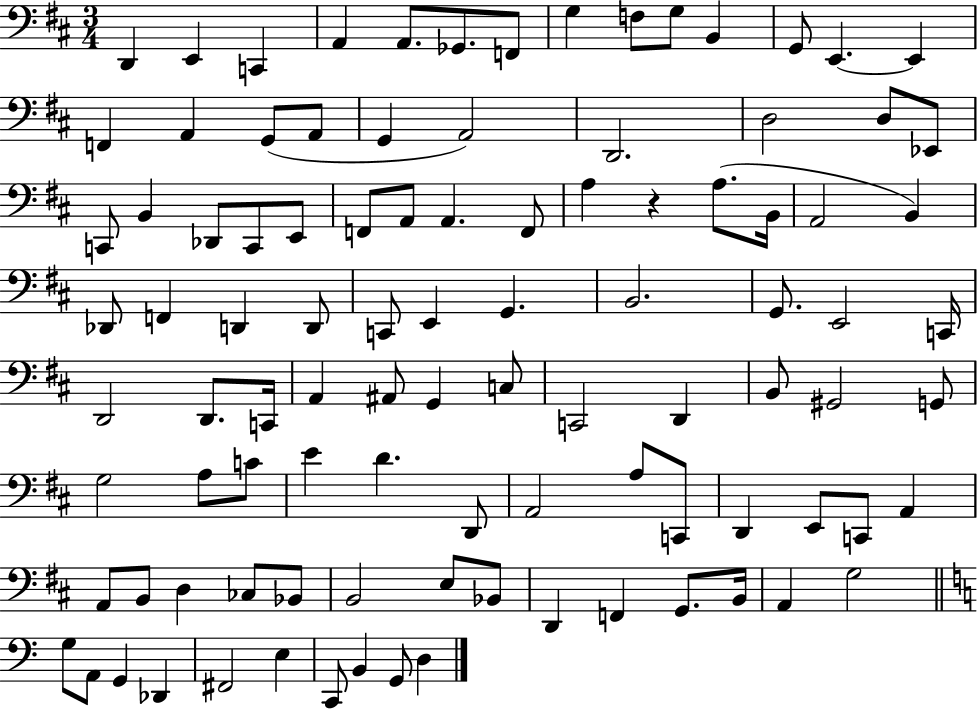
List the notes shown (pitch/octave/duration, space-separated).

D2/q E2/q C2/q A2/q A2/e. Gb2/e. F2/e G3/q F3/e G3/e B2/q G2/e E2/q. E2/q F2/q A2/q G2/e A2/e G2/q A2/h D2/h. D3/h D3/e Eb2/e C2/e B2/q Db2/e C2/e E2/e F2/e A2/e A2/q. F2/e A3/q R/q A3/e. B2/s A2/h B2/q Db2/e F2/q D2/q D2/e C2/e E2/q G2/q. B2/h. G2/e. E2/h C2/s D2/h D2/e. C2/s A2/q A#2/e G2/q C3/e C2/h D2/q B2/e G#2/h G2/e G3/h A3/e C4/e E4/q D4/q. D2/e A2/h A3/e C2/e D2/q E2/e C2/e A2/q A2/e B2/e D3/q Cb3/e Bb2/e B2/h E3/e Bb2/e D2/q F2/q G2/e. B2/s A2/q G3/h G3/e A2/e G2/q Db2/q F#2/h E3/q C2/e B2/q G2/e D3/q